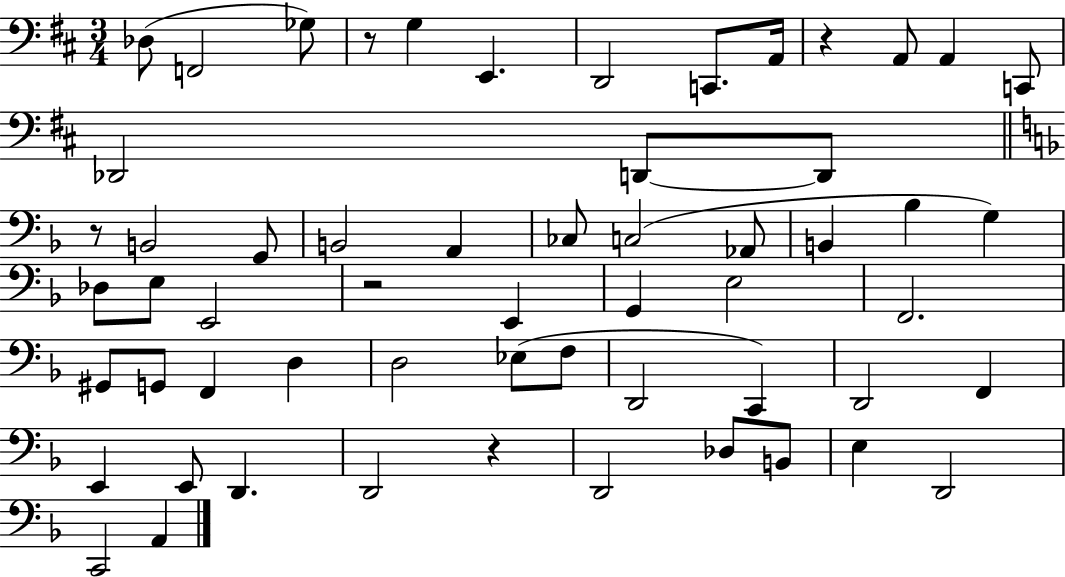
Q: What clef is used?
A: bass